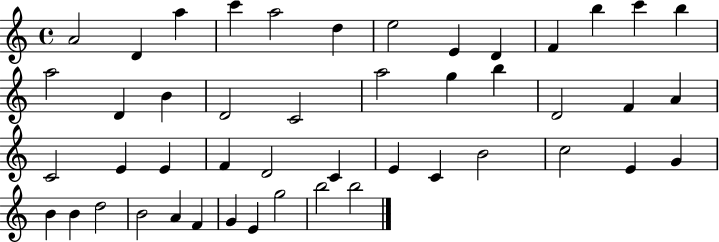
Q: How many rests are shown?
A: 0